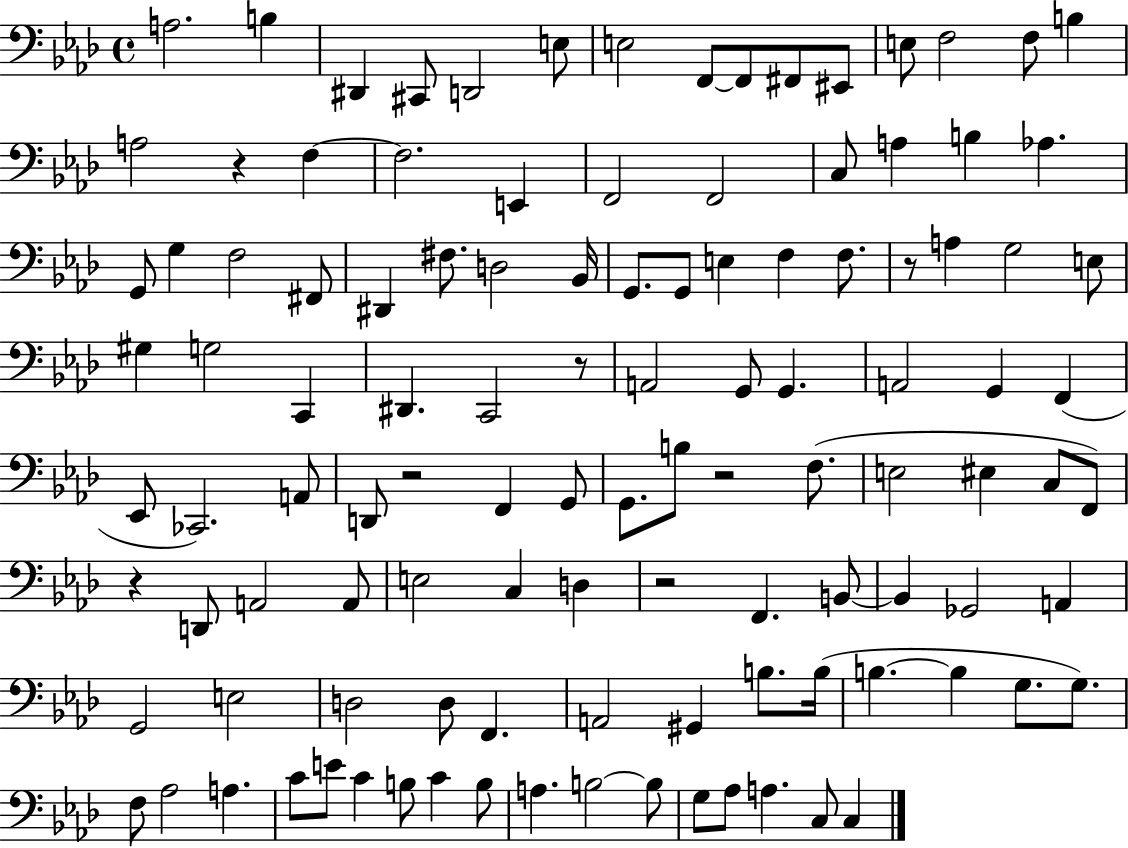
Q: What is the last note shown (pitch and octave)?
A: C3